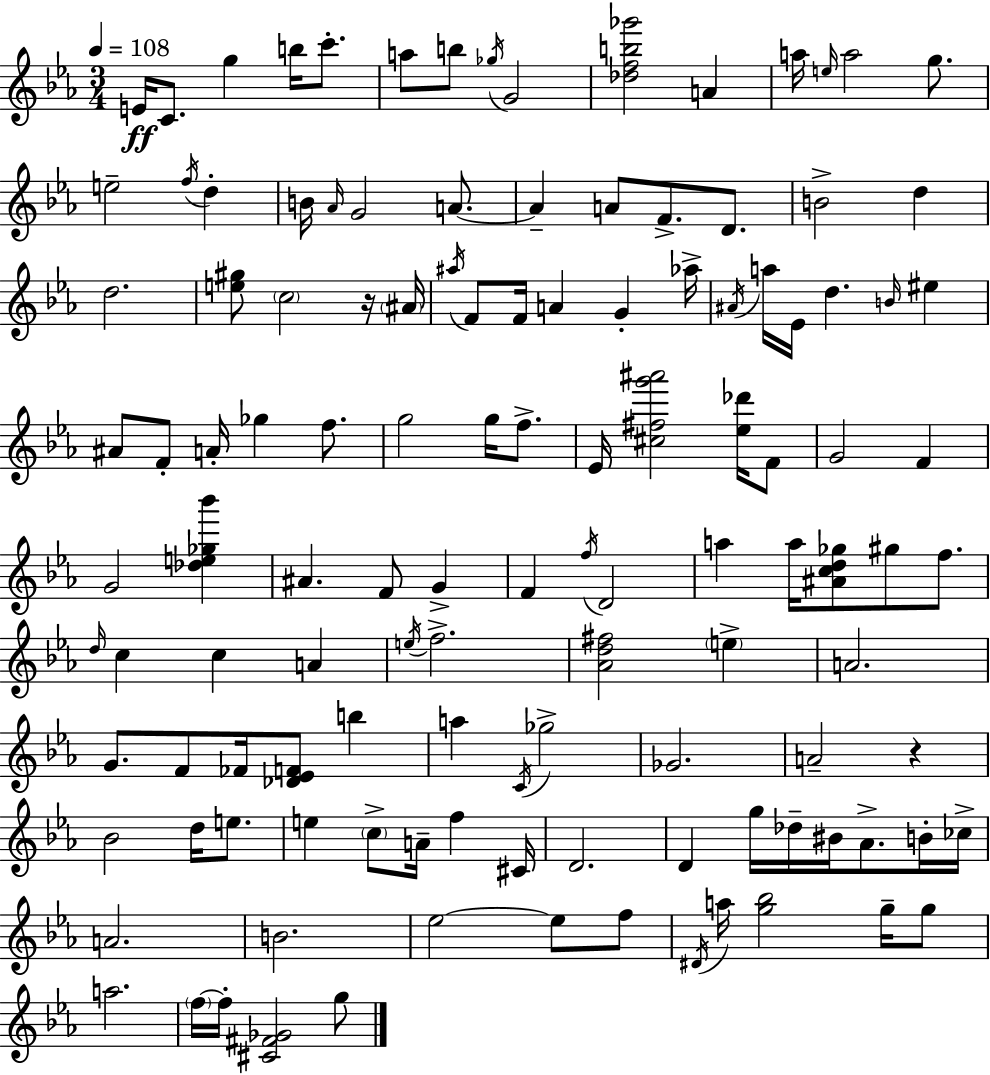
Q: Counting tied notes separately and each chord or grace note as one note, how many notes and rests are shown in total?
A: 123